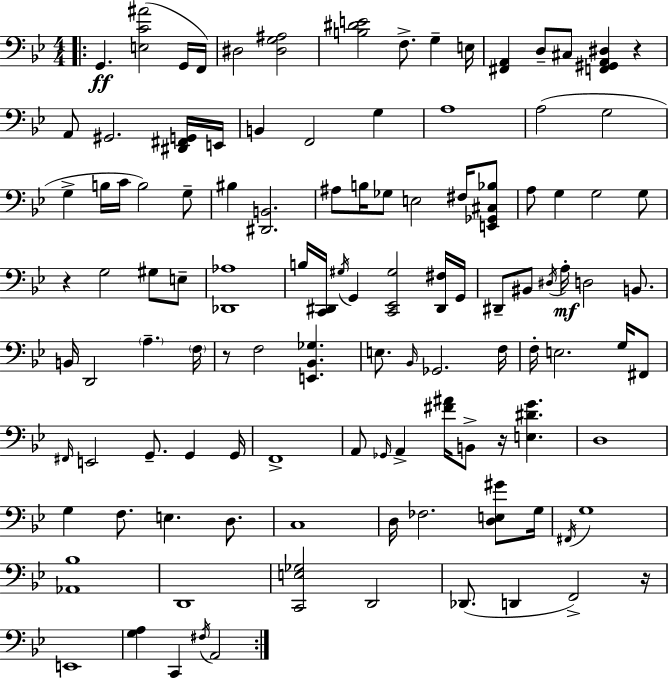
X:1
T:
M:4/4
L:1/8
K:Gm clef=bass
|: !ff!G,,3 ([=E,C^A]4 G,,/2 F,,/2) | ^D,4 [^D,G,^A,]4 | [=B,^D=E]4 !accent!F,3/2 !tenuto!G,2 =E,/2 | [^F,,A,,]2 !tenuto!D, ^C, [=F,,^G,,A,,^D,]2 z2 |
A,, ^G,,6 [^D,,^F,,=G,,]/2 =E,,/2 | =B,,2 F,,4 G,2 | A,8 | (A,4 G,4 |
!accent!G,2 =B,/2 C/2 =B,4) !tenuto!G, | ^B,2 [^D,,=B,,]6 | ^A, =B,/2 _G, =E,4 ^F,/2 [=E,,_G,,^C,_B,] | A, G,2 G,4 G, |
z2 G,4 ^G, !tenuto!=E, | [_D,,_A,]8 | =B,/2 [C,,^D,,]/2 {/^G,/2} =G,,2 [C,,E,,^G,]4 [^D,,^F,]/2 =G,,/2 | !tenuto!^D,, ^B,, {/^D,/2} !mf!.A,/2 =D,4 =B,,3/2 |
=B,,/2 D,,4 !tenuto!A,3 F,/2 | z F,4 [=E,,B,,_G,]3 | =E,3/2 {B,,/2} _G,,6 F,/2 | .F,/2 =E,6 G,/2 ^F,, |
{^F,,/2} =E,,4 !tenuto!G,,3/2 G,,2 G,,/2 | !accent!F,,8 | A,, {_G,,/2} !accent!A,,2 [^F^A]/2 !accent!=B,, z/2 [=E,^D=G]3 | D,8 |
G,2 F,3/2 =E,3 D,3/2 | C,8 | D,/2 _F,6 [D,=E,^G] =G,/2 | {/^F,,/2} G,8 |
[_A,,B,]8 | D,,8 | [C,,=E,_G,]4 D,,4 | (_D,,3/2 =D,,2 !accent!F,,4) z/2 |
=E,,8 | [G,A,]2 C,,2 {/^F,/2} A,,4 :|